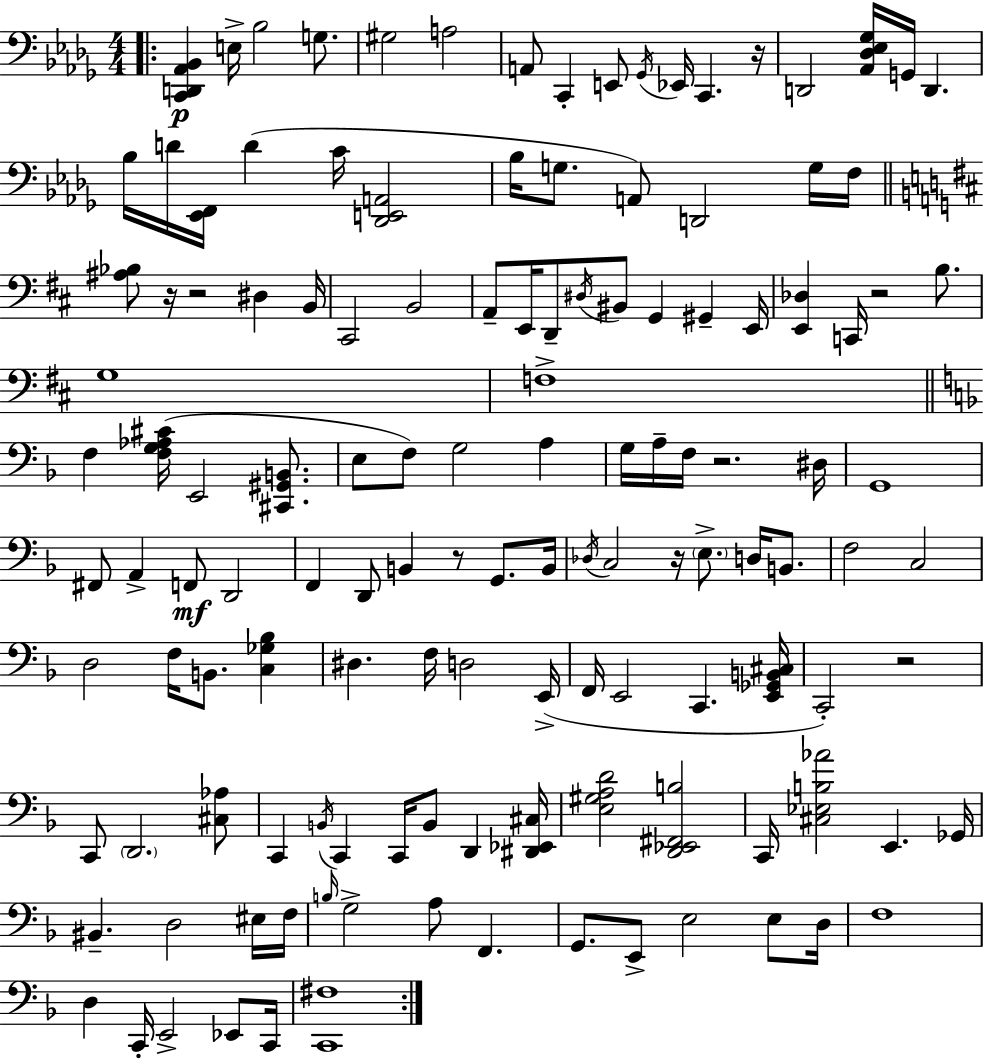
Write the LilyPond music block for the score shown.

{
  \clef bass
  \numericTimeSignature
  \time 4/4
  \key bes \minor
  \repeat volta 2 { \bar ".|:" <c, d, aes, bes,>4\p e16-> bes2 g8. | gis2 a2 | a,8 c,4-. e,8 \acciaccatura { ges,16 } ees,16 c,4. r16 | d,2 <aes, des ees ges>16 g,16 d,4. | \break bes16 d'16 <ees, f,>16 d'4( c'16 <des, e, a,>2 | bes16 g8. a,8) d,2 g16 f16 | \bar "||" \break \key b \minor <ais bes>8 r16 r2 dis4 b,16 | cis,2 b,2 | a,8-- e,16 d,8-- \acciaccatura { dis16 } bis,8 g,4 gis,4-- e,16 | <e, des>4 c,16 r2 b8. | \break g1 | f1-> | \bar "||" \break \key d \minor f4 <f g aes cis'>16( e,2 <cis, gis, b,>8. | e8 f8) g2 a4 | g16 a16-- f16 r2. dis16 | g,1 | \break fis,8 a,4-> f,8\mf d,2 | f,4 d,8 b,4 r8 g,8. b,16 | \acciaccatura { des16 } c2 r16 \parenthesize e8.-> d16 b,8. | f2 c2 | \break d2 f16 b,8. <c ges bes>4 | dis4. f16 d2 e,16->( | f,16 e,2 c,4. <e, ges, b, cis>16 | c,2-.) r2 | \break c,8 \parenthesize d,2. <cis aes>8 | c,4 \acciaccatura { b,16 } c,4 c,16 b,8 d,4 <dis, ees, cis>16 | <e gis a d'>2 <d, ees, fis, b>2 | c,16 <cis ees b aes'>2 e,4. ges,16 | \break bis,4.-- d2 eis16 f16 | \grace { b16 } g2-> a8 f,4. | g,8. e,8-> e2 e8 d16 | f1 | \break d4 c,16-. e,2-> ees,8 c,16 | <c, fis>1 | }
}